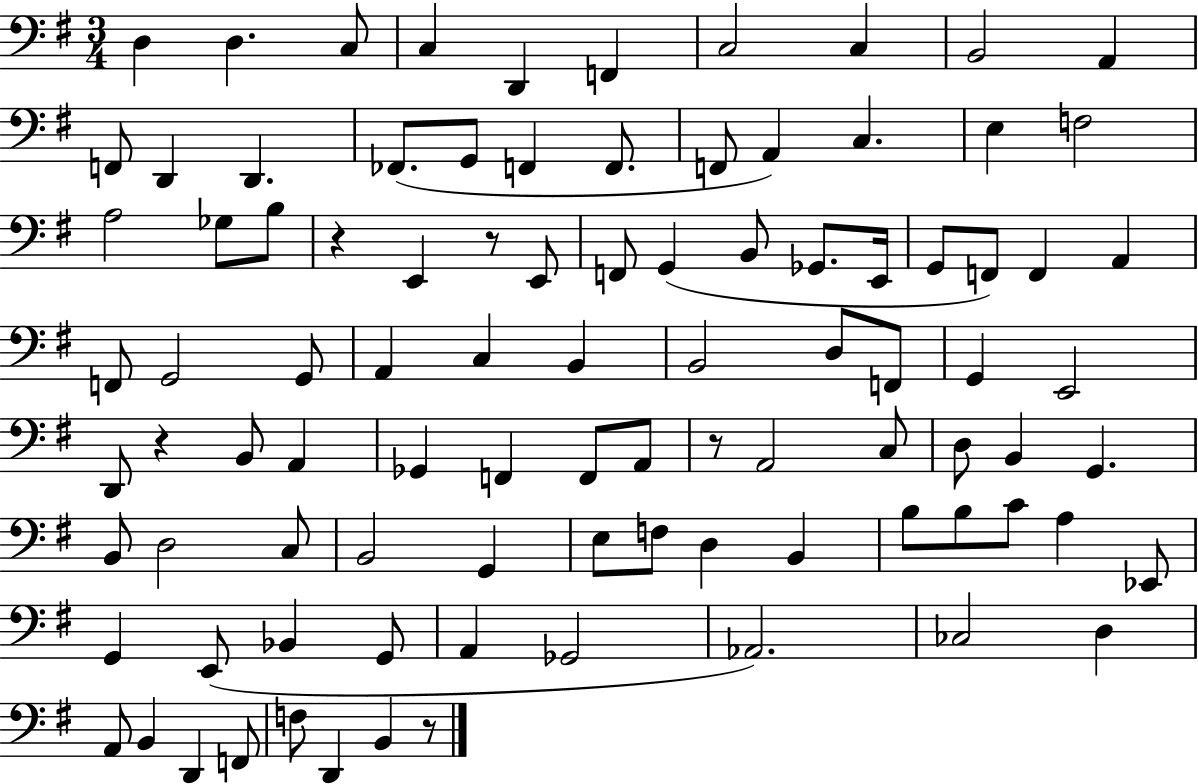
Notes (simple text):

D3/q D3/q. C3/e C3/q D2/q F2/q C3/h C3/q B2/h A2/q F2/e D2/q D2/q. Fb2/e. G2/e F2/q F2/e. F2/e A2/q C3/q. E3/q F3/h A3/h Gb3/e B3/e R/q E2/q R/e E2/e F2/e G2/q B2/e Gb2/e. E2/s G2/e F2/e F2/q A2/q F2/e G2/h G2/e A2/q C3/q B2/q B2/h D3/e F2/e G2/q E2/h D2/e R/q B2/e A2/q Gb2/q F2/q F2/e A2/e R/e A2/h C3/e D3/e B2/q G2/q. B2/e D3/h C3/e B2/h G2/q E3/e F3/e D3/q B2/q B3/e B3/e C4/e A3/q Eb2/e G2/q E2/e Bb2/q G2/e A2/q Gb2/h Ab2/h. Cb3/h D3/q A2/e B2/q D2/q F2/e F3/e D2/q B2/q R/e